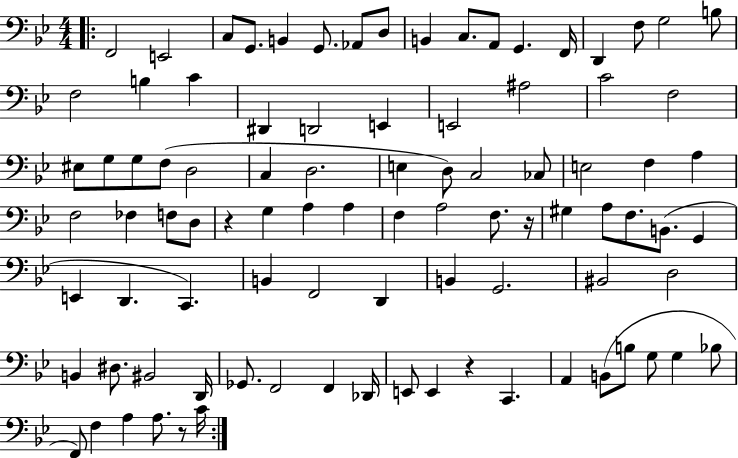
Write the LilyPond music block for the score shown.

{
  \clef bass
  \numericTimeSignature
  \time 4/4
  \key bes \major
  \repeat volta 2 { \bar ".|:" f,2 e,2 | c8 g,8. b,4 g,8. aes,8 d8 | b,4 c8. a,8 g,4. f,16 | d,4 f8 g2 b8 | \break f2 b4 c'4 | dis,4 d,2 e,4 | e,2 ais2 | c'2 f2 | \break eis8 g8 g8 f8( d2 | c4 d2. | e4 d8) c2 ces8 | e2 f4 a4 | \break f2 fes4 f8 d8 | r4 g4 a4 a4 | f4 a2 f8. r16 | gis4 a8 f8. b,8.( g,4 | \break e,4 d,4. c,4.) | b,4 f,2 d,4 | b,4 g,2. | bis,2 d2 | \break b,4 dis8. bis,2 d,16 | ges,8. f,2 f,4 des,16 | e,8 e,4 r4 c,4. | a,4 b,8( b8 g8 g4 bes8 | \break f,8) f4 a4 a8. r8 c'16 | }
}